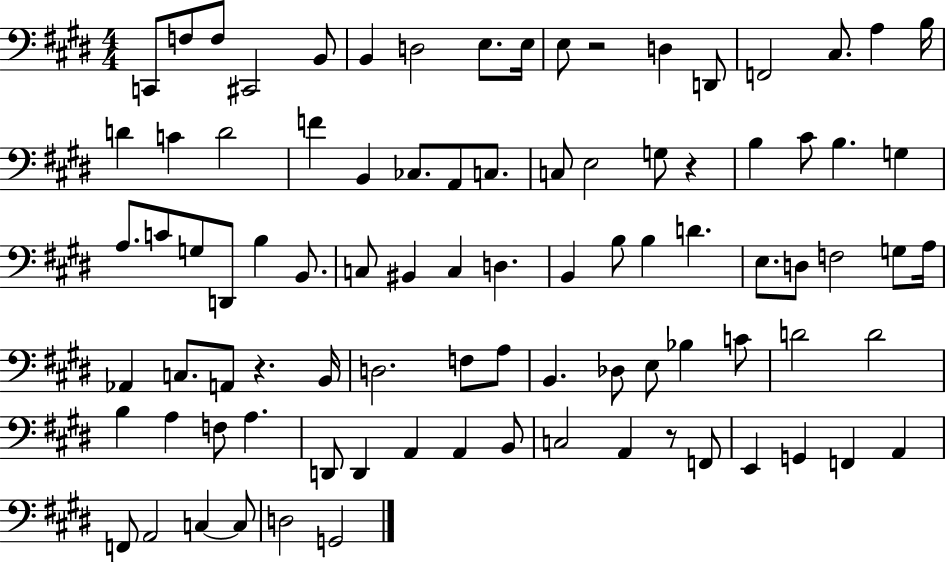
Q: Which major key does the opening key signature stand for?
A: E major